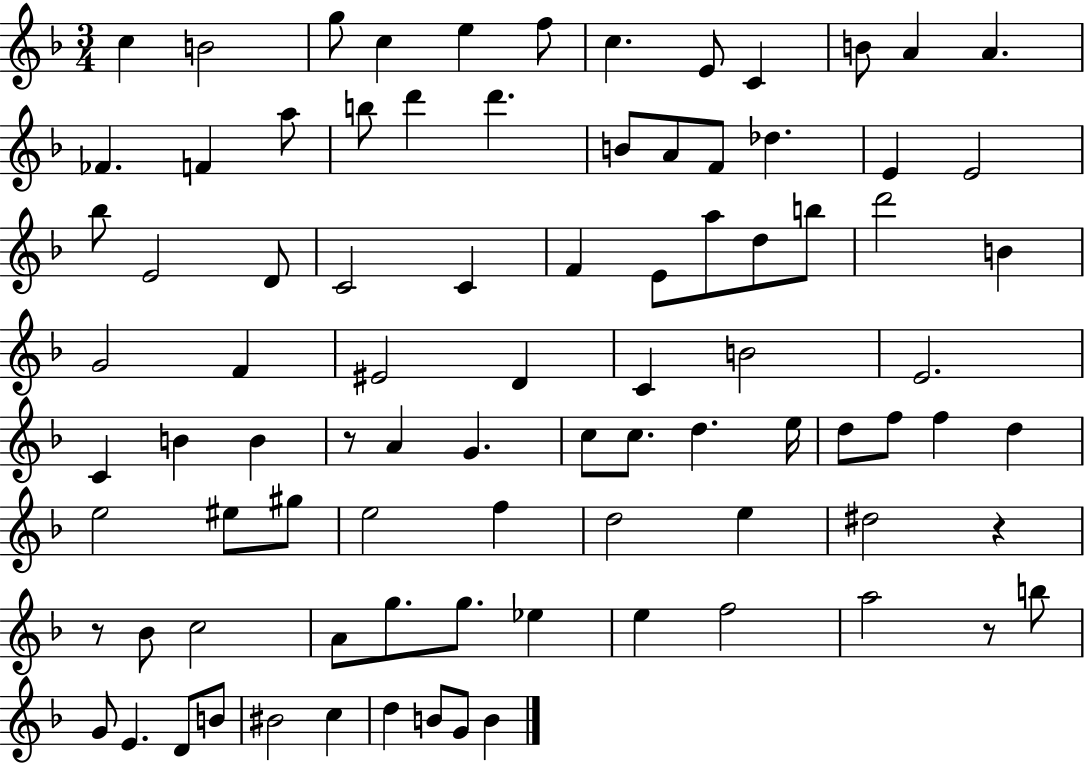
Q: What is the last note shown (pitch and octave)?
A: B4